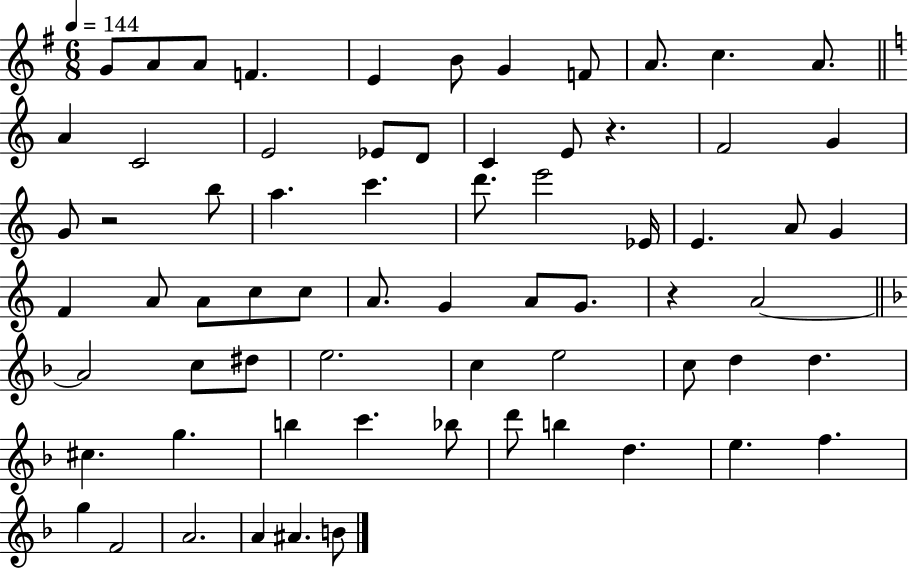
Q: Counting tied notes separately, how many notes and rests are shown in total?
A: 68